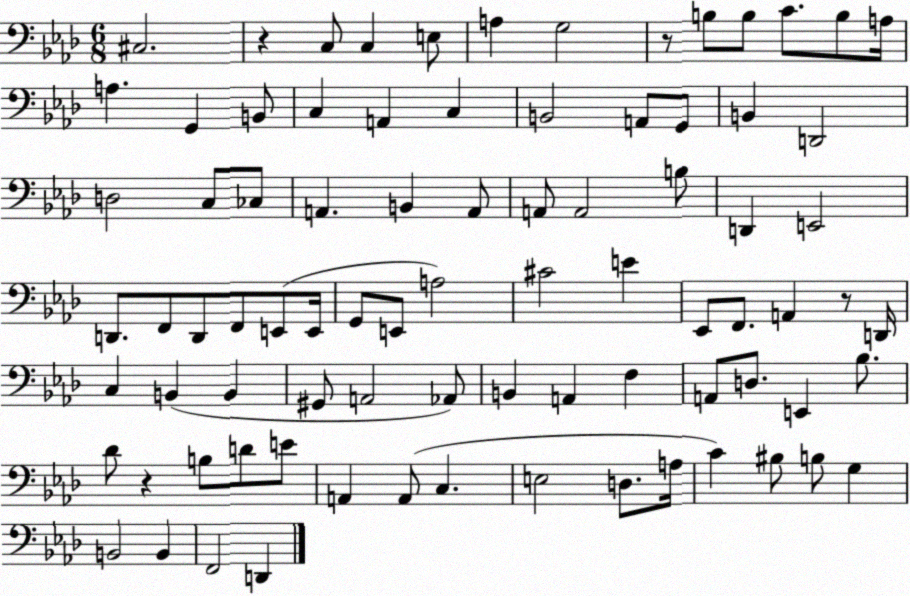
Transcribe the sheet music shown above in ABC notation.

X:1
T:
M:6/8
L:1/8
K:Ab clef=bass
^C,6 | z2 C, C,2 =E, | =A,2 G,4 | z =B, =B, C3/2 =B, =A,/2 |
=A,3 G,,2 =B,, | C,2 =A,,2 C,2 | =B,,4 =A,, G,, | =B,,2 =D,,4 |
=D,4 C, _C, | =A,,3 =B,,2 =A,, | =A,, =A,,4 =B, | =D,,2 =E,,4 |
=D,,3/2 F,, =D,, F,, (=E,, =E,,/2 | G,, =E,, =A,4) | ^C4 =E2 | E,, F,,3/2 =A,,2 z =D,,/2 |
C,2 (=B,,2 =B,,2 | ^G,, =A,,4 _A,,) | =B,,2 =A,,2 F,2 | =A,, =D,3/2 =E,,2 B,3/2 |
D z2 =B, =D =E | =A,,2 (=A,, C,3 | =E,4 =D,3/2 =A,/2 | C2) ^B, =B, G,2 |
=B,,4 =B,,2 | F,,4 =D,,2 |]